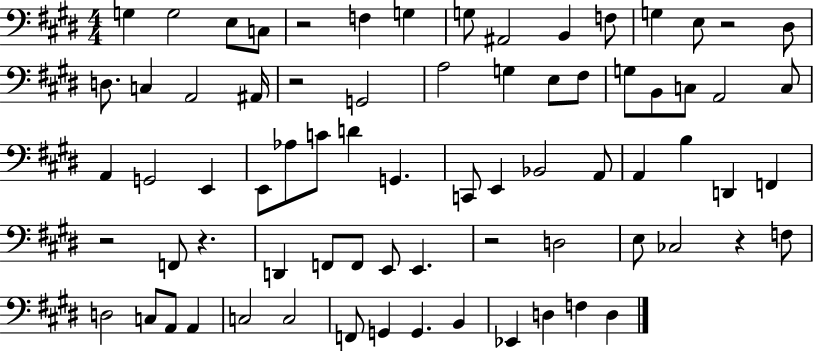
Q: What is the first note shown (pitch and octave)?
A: G3